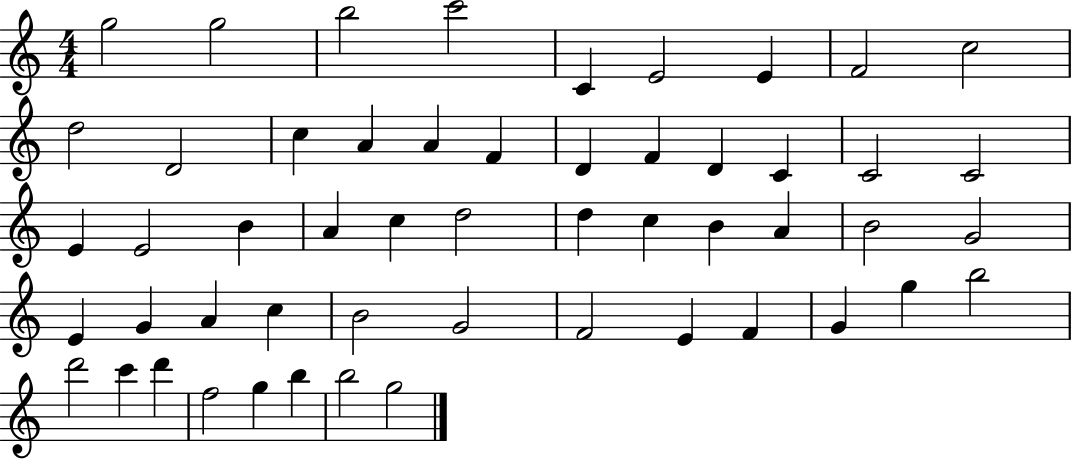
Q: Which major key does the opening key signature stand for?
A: C major